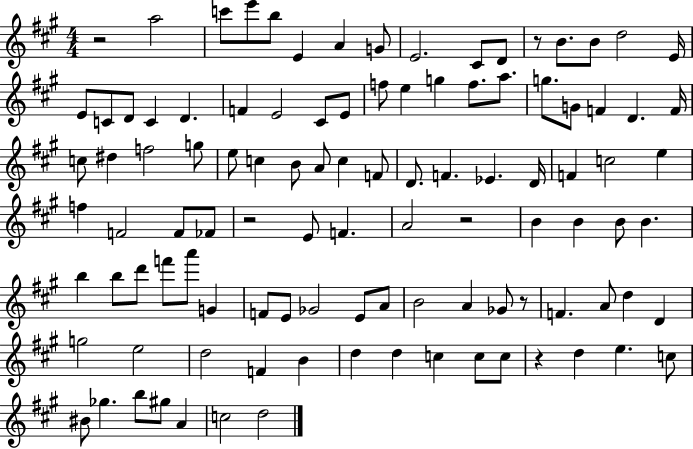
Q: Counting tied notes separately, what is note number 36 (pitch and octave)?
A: F5